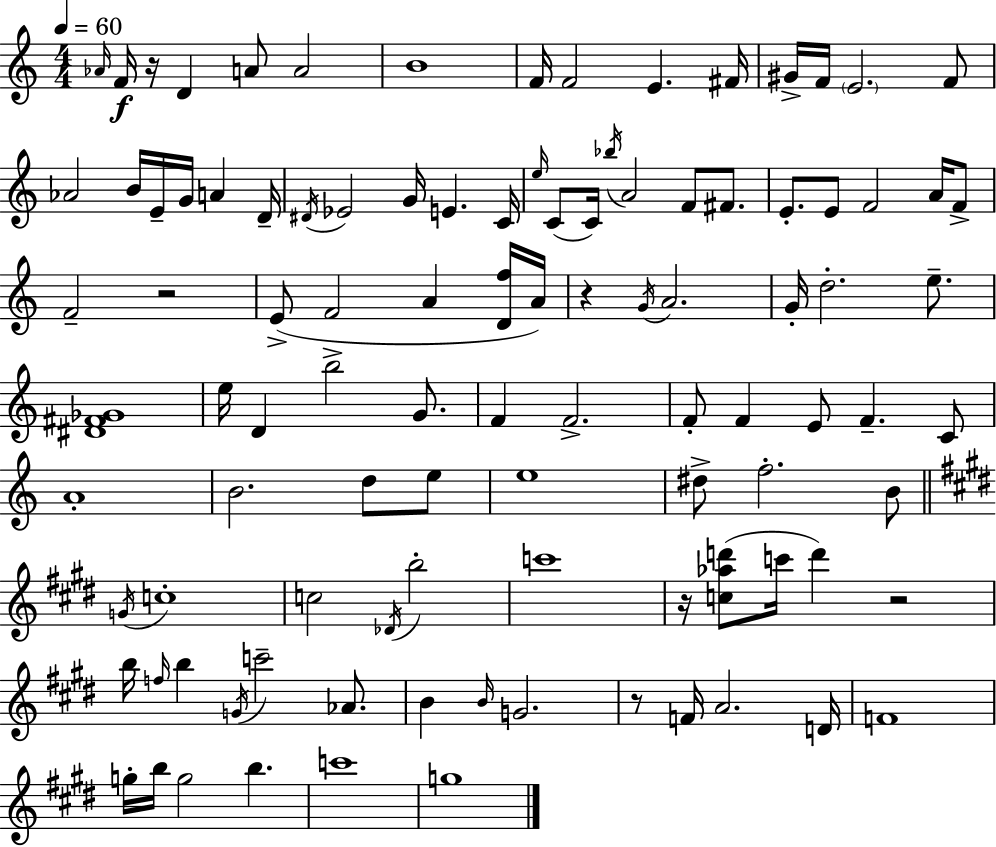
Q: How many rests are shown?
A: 6